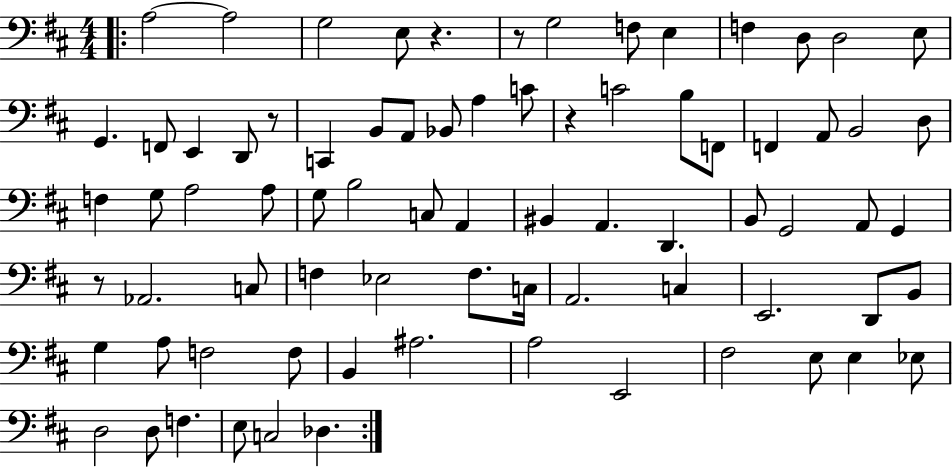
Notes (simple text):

A3/h A3/h G3/h E3/e R/q. R/e G3/h F3/e E3/q F3/q D3/e D3/h E3/e G2/q. F2/e E2/q D2/e R/e C2/q B2/e A2/e Bb2/e A3/q C4/e R/q C4/h B3/e F2/e F2/q A2/e B2/h D3/e F3/q G3/e A3/h A3/e G3/e B3/h C3/e A2/q B#2/q A2/q. D2/q. B2/e G2/h A2/e G2/q R/e Ab2/h. C3/e F3/q Eb3/h F3/e. C3/s A2/h. C3/q E2/h. D2/e B2/e G3/q A3/e F3/h F3/e B2/q A#3/h. A3/h E2/h F#3/h E3/e E3/q Eb3/e D3/h D3/e F3/q. E3/e C3/h Db3/q.